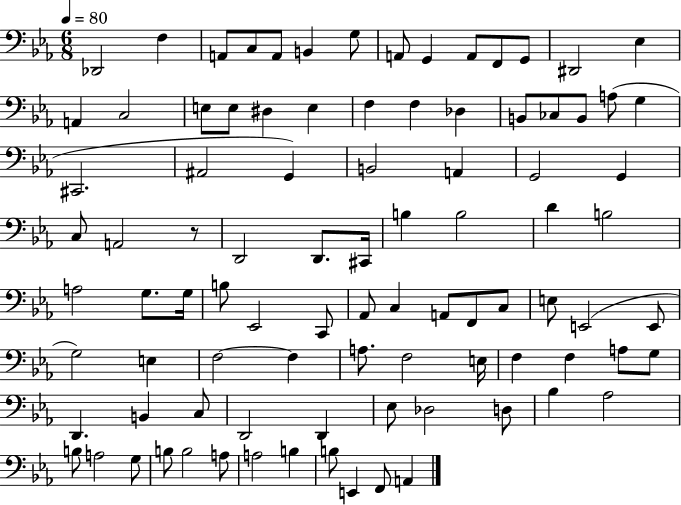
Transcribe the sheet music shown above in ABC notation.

X:1
T:
M:6/8
L:1/8
Q:1/4=80
K:Eb clef=bass
_D,,4 F,2 | =A,, C, =A,, =B,,2 G, | =A,, G,,2 =A,, F,, G,, | ^D,,4 E,2 |
=A,,2 C,4 | =E, =E, ^D,2 =E,2 | F,2 F,2 _D,2 | =B,, _C, =B,, (=A, G,2 |
^C,,6 | ^A,,4 G,,2) | =B,,4 =A,,2 | G,,4 G,,2 |
C, =A,,4 z | D,,4 D,,3/2 ^C,,/2 | =B,2 =B,4 | D2 =B,4 |
=A,4 G,3/2 G,/2 | =B, E,,4 C,, | A,, C,2 =A,, F,, C, | =E, (=E,,4 =E,, |
G,4) =E,2 | F,4- F,2 | =A,3/2 F,4 =E,/2 | F,2 F,2 =A, G, |
D,,3 =B,,2 C, | D,,4 D,,2 | E, _D,4 =D, | B,2 A,4 |
=B, =A,4 G, | =B, =B,4 =A, | =A,4 =B,2 | =B, =E,,2 F,, =A,,2 |]